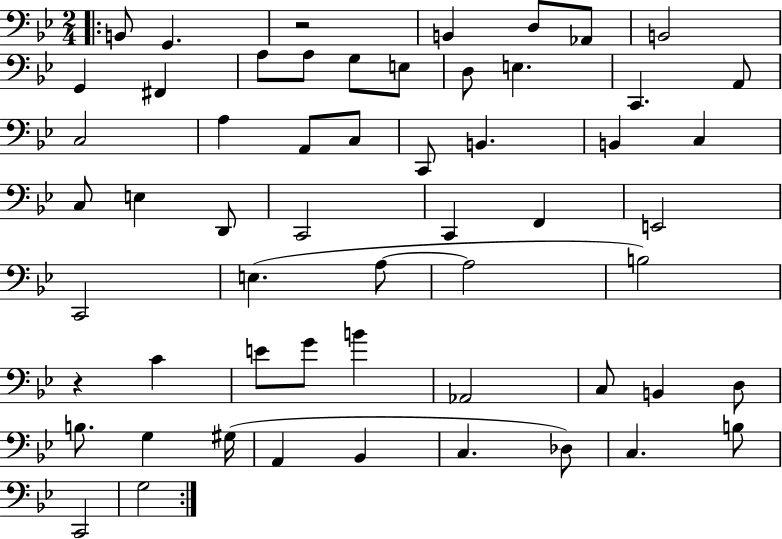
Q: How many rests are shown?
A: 2